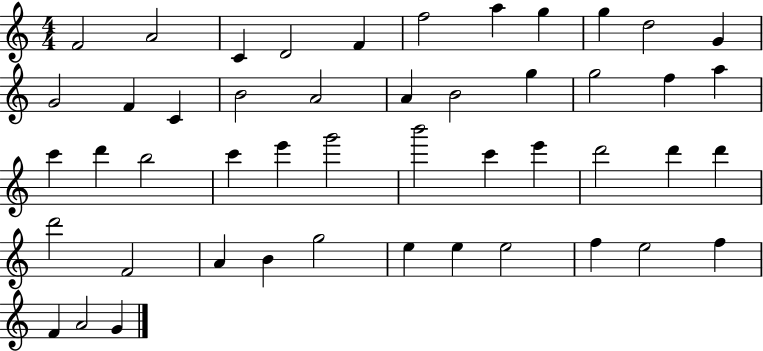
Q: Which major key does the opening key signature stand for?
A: C major